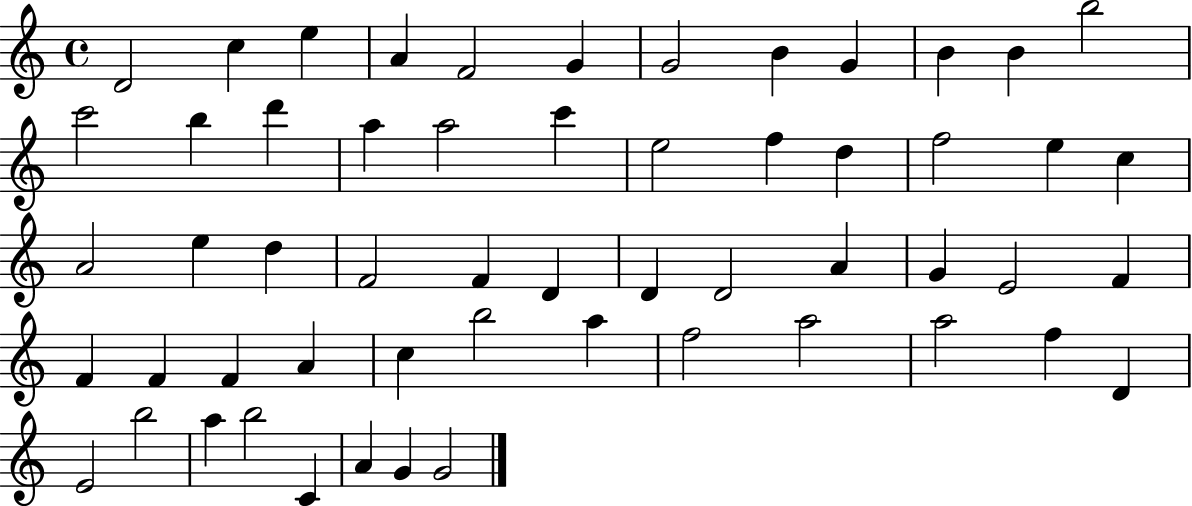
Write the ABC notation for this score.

X:1
T:
M:C
L:1/8
K:C
D4 c2 e2 | A2 F4 G2 | G4 B2 G2 | B2 B2 b4 |
c'4 b2 d'2 | a2 a4 c'2 | e4 f2 d2 | f4 e2 c2 |
A4 e2 d2 | F4 F2 D2 | D2 D4 A2 | G2 E4 F2 |
F2 F2 F2 A2 | c2 b4 a2 | f4 a4 | a4 f2 D2 |
E4 b4 | a2 b4 C2 | A2 G2 G4 |]